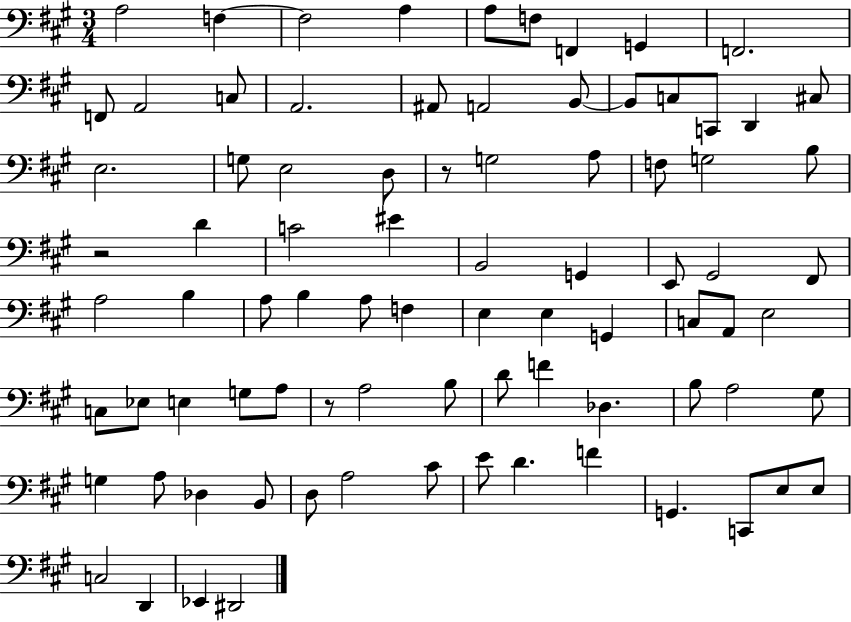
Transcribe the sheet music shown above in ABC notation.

X:1
T:
M:3/4
L:1/8
K:A clef=bass
A,4 =F,2- | =F,4 A,2 | A, =F, =F,,2 =G,,2 | =F,,6 |
=F,, A,,4 =C, | A,,6 | ^A,, =A,,4 B,,- | B,, =C, =C,, D,,2 ^C, |
E,6 | =G, E,4 D, | z =G,4 A, | =F, =G,4 B, |
z4 D2 | =C4 ^E2 | B,,4 =G,,2 | E,, G,,4 F,, |
A,4 B,2 | A, B,2 A, =F,2 | E,2 E,2 =G,,2 | =C, A,, E,4 |
=C, _E, =E,2 =G, A, | z A,4 B, | D =F2 _D,3 | B, A,4 G, |
=G,2 A, _D,2 B,, | D, A,4 C | E D3 =F2 | =G,,3 =C,, E, E, |
=C,4 D,,2 | _E,,2 ^D,,4 |]